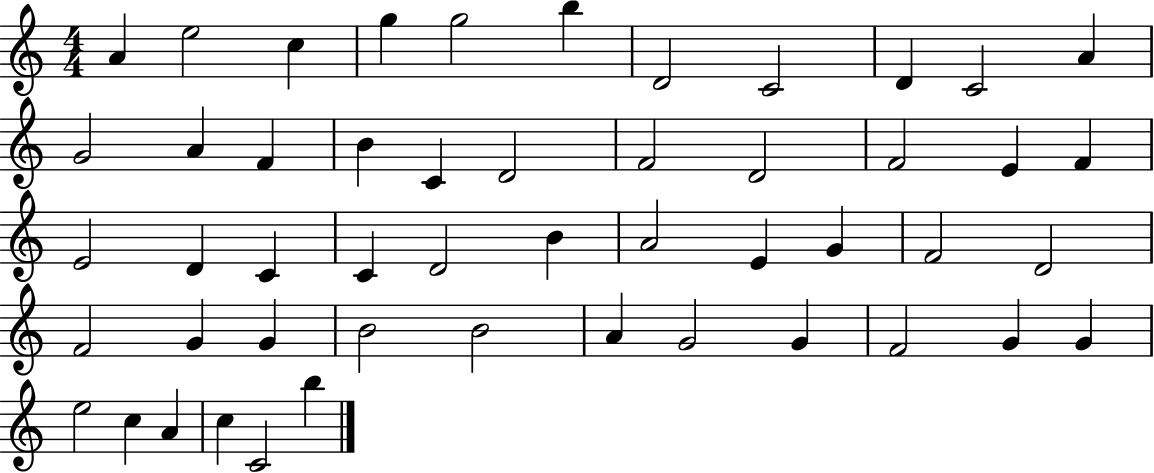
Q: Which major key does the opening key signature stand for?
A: C major